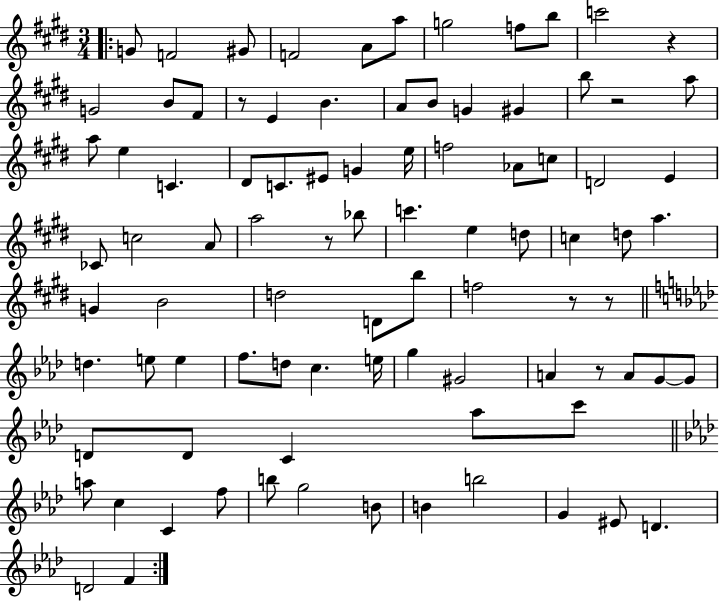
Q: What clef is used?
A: treble